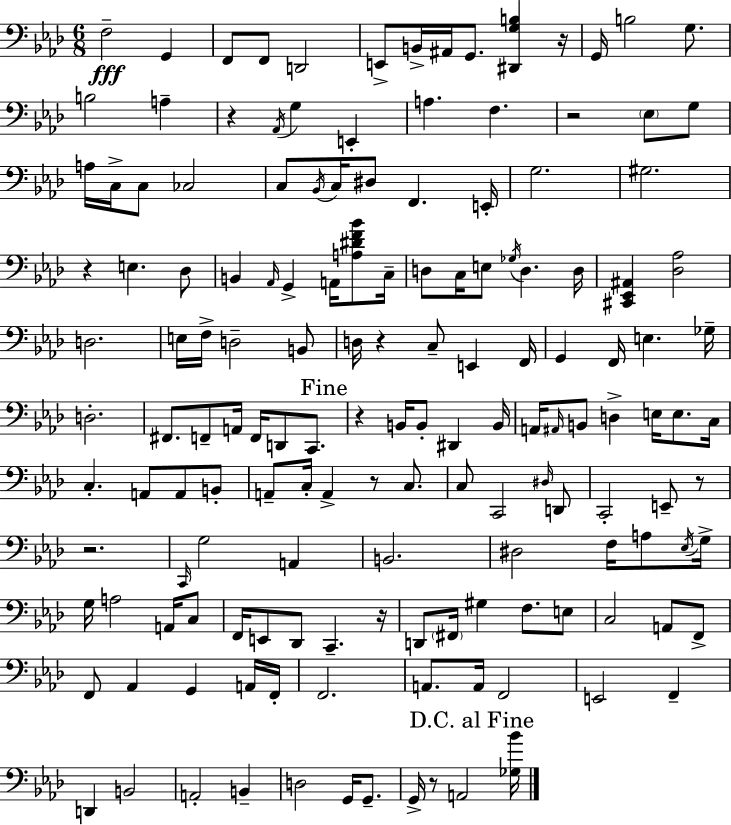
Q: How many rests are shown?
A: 11